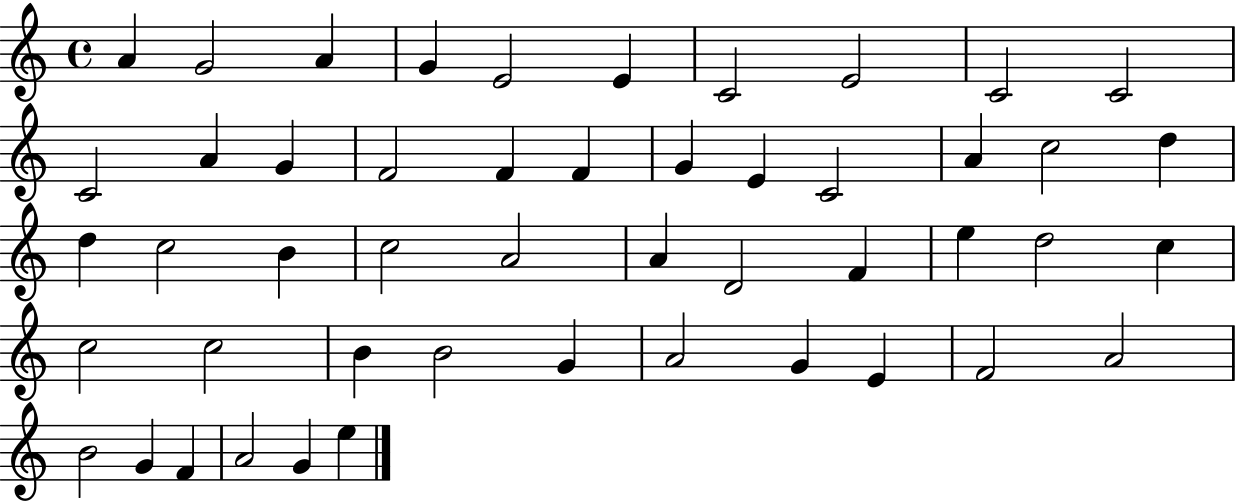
A4/q G4/h A4/q G4/q E4/h E4/q C4/h E4/h C4/h C4/h C4/h A4/q G4/q F4/h F4/q F4/q G4/q E4/q C4/h A4/q C5/h D5/q D5/q C5/h B4/q C5/h A4/h A4/q D4/h F4/q E5/q D5/h C5/q C5/h C5/h B4/q B4/h G4/q A4/h G4/q E4/q F4/h A4/h B4/h G4/q F4/q A4/h G4/q E5/q